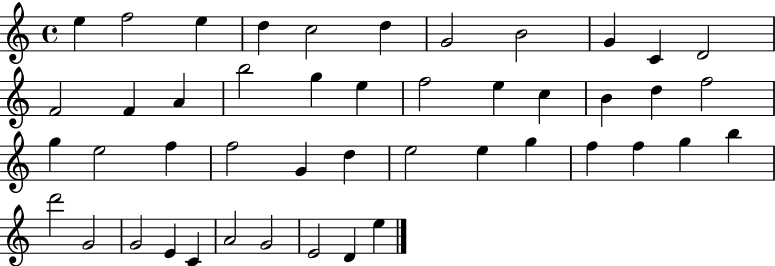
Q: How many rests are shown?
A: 0